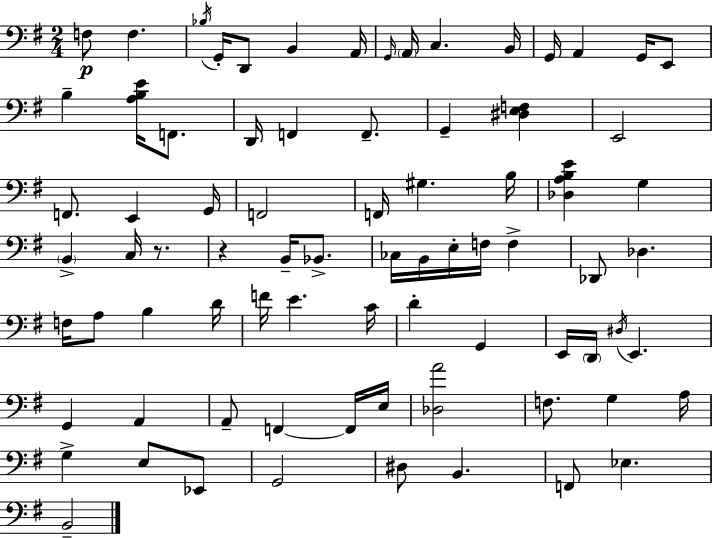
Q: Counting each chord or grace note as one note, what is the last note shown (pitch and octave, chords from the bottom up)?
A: B2